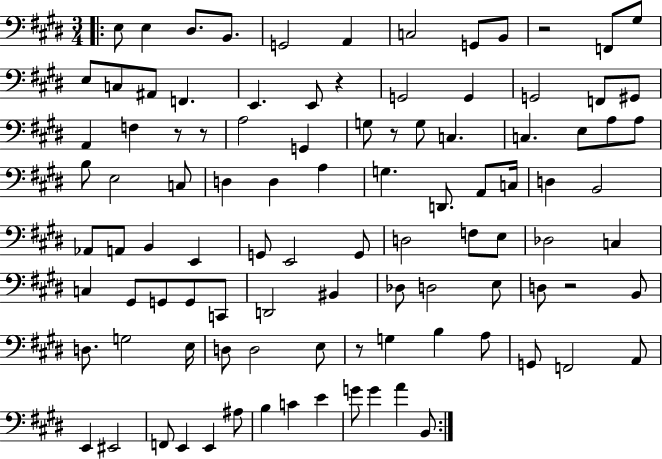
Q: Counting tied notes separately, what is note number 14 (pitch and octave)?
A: A#2